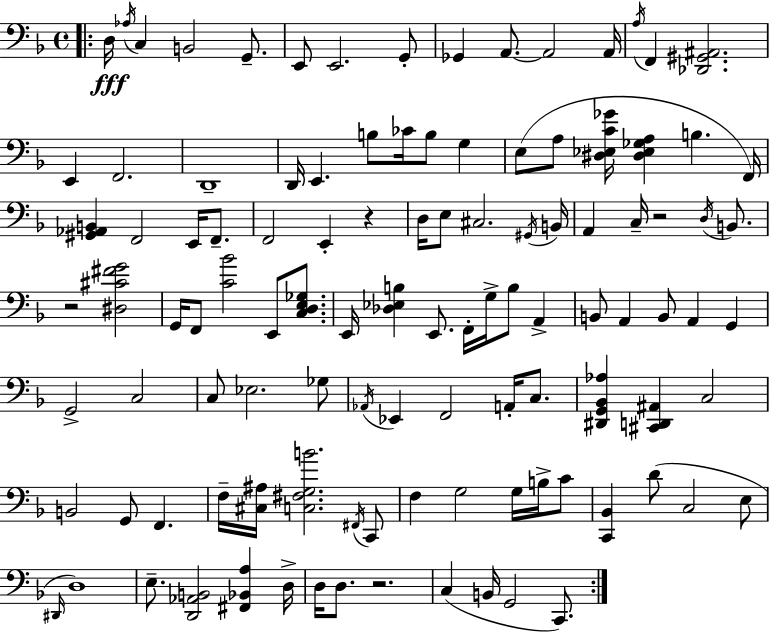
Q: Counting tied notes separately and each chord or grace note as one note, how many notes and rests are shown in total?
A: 109